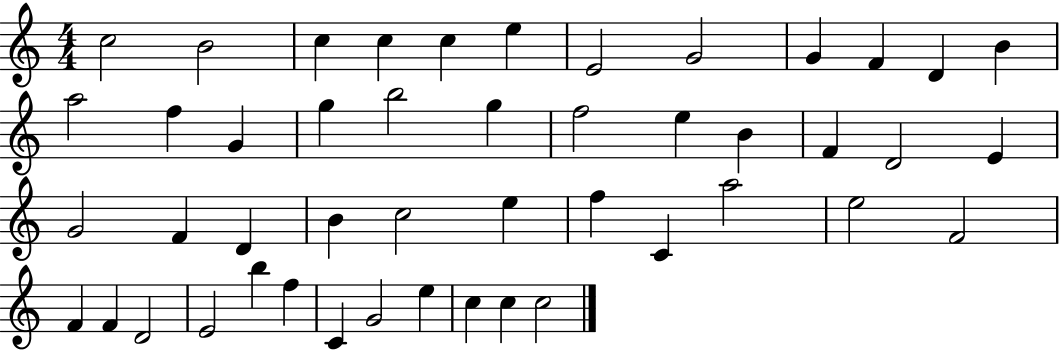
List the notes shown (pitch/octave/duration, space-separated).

C5/h B4/h C5/q C5/q C5/q E5/q E4/h G4/h G4/q F4/q D4/q B4/q A5/h F5/q G4/q G5/q B5/h G5/q F5/h E5/q B4/q F4/q D4/h E4/q G4/h F4/q D4/q B4/q C5/h E5/q F5/q C4/q A5/h E5/h F4/h F4/q F4/q D4/h E4/h B5/q F5/q C4/q G4/h E5/q C5/q C5/q C5/h